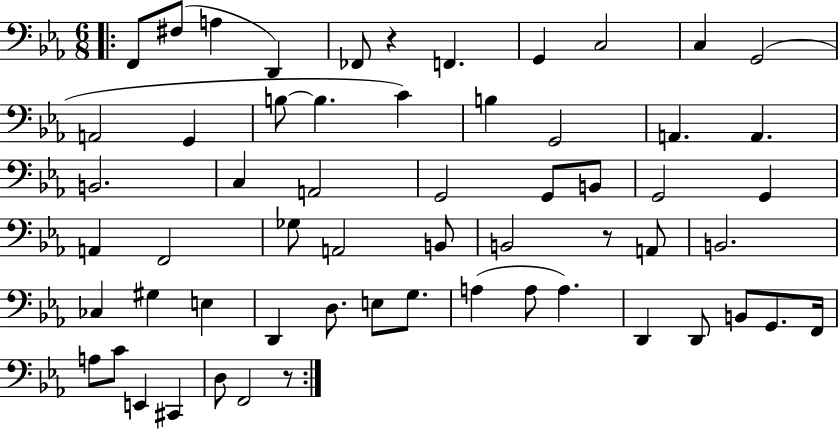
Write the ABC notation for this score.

X:1
T:
M:6/8
L:1/8
K:Eb clef=bass
|: F,, (^F, =A,2 D,,2) | _F,, z2 =F,,3 | G,,2 C,4 | C,2 (G,,4 |
=A,,4 G,,2 | =B,- =B,3 C2) | =B,2 G,,4 | =A,,3 =A,,3 |
=B,,6 | C,2 =A,,4 | G,,4 G,, =B,, | G,,4 G,,2 |
=A,,2 F,,4 | _G, =A,,4 =B,, | =B,,4 z =A,, | =B,,6 |
_C,2 ^G,2 =E,2 | D,,2 D,3/2 =E, G,3/2 | (=A,2 =A, =A,3) | D,,2 D,, =B,, G,,3/2 F,,/2 |
=A, C =E,,2 ^C,,2 | D, F,,4 z :|